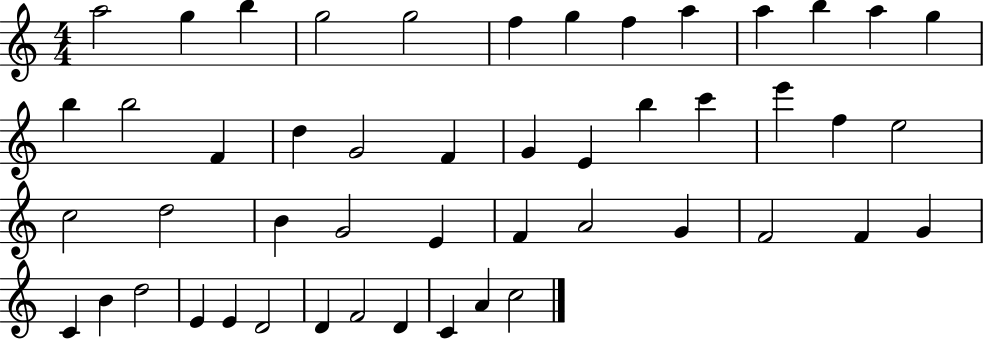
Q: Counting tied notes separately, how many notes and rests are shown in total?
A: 49